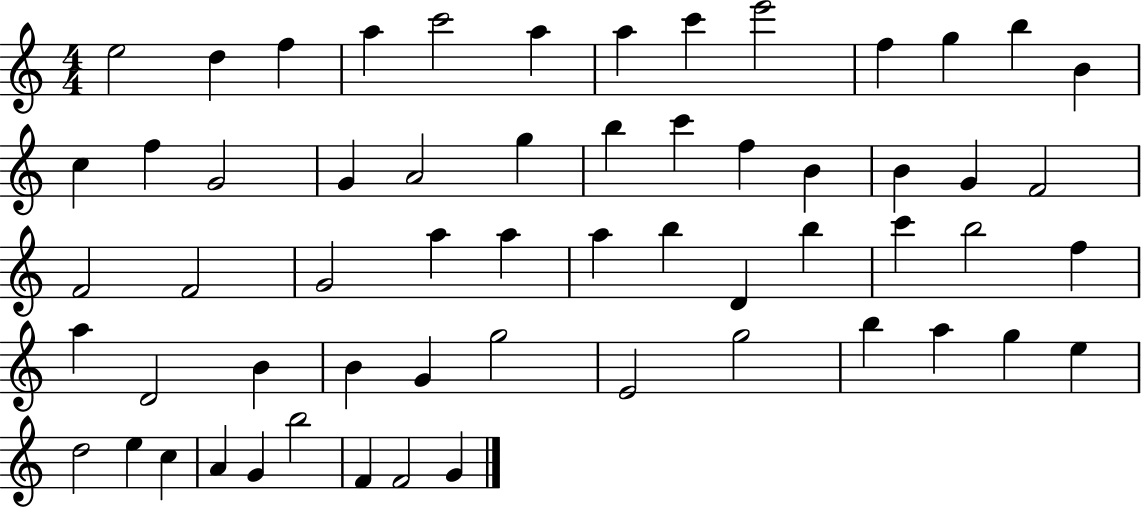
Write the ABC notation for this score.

X:1
T:
M:4/4
L:1/8
K:C
e4 d2 f2 | a2 c'4 a2 | a2 c'2 e'4 | f2 g2 b2 B2 |
c2 f2 G4 | G2 A4 g2 | b2 c'2 f2 B2 | B2 G2 F4 |
F4 F4 | G4 a2 a2 | a2 b2 D2 b2 | c'2 b4 f2 |
a2 D4 B2 | B2 G2 g4 | E4 g4 | b2 a2 g2 e2 |
d4 e2 c2 | A2 G2 b4 | F2 F4 G2 |]